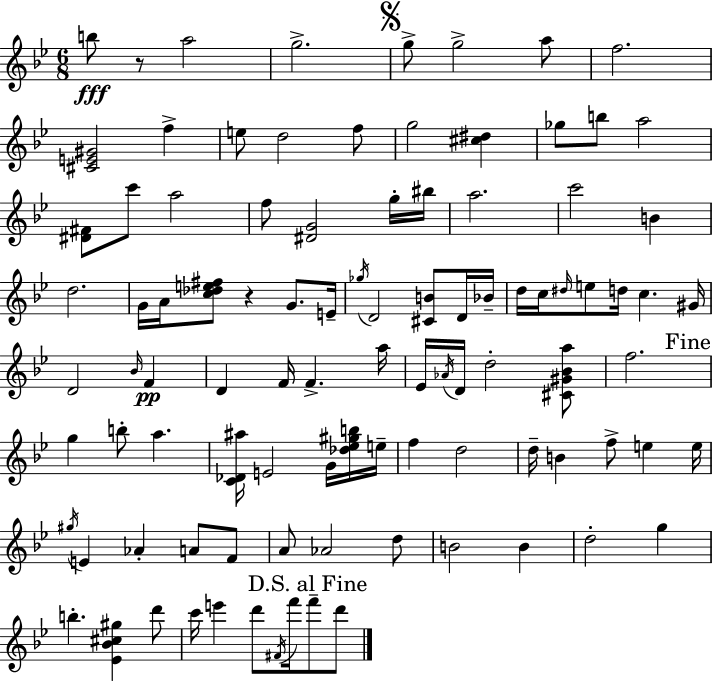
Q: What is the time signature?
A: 6/8